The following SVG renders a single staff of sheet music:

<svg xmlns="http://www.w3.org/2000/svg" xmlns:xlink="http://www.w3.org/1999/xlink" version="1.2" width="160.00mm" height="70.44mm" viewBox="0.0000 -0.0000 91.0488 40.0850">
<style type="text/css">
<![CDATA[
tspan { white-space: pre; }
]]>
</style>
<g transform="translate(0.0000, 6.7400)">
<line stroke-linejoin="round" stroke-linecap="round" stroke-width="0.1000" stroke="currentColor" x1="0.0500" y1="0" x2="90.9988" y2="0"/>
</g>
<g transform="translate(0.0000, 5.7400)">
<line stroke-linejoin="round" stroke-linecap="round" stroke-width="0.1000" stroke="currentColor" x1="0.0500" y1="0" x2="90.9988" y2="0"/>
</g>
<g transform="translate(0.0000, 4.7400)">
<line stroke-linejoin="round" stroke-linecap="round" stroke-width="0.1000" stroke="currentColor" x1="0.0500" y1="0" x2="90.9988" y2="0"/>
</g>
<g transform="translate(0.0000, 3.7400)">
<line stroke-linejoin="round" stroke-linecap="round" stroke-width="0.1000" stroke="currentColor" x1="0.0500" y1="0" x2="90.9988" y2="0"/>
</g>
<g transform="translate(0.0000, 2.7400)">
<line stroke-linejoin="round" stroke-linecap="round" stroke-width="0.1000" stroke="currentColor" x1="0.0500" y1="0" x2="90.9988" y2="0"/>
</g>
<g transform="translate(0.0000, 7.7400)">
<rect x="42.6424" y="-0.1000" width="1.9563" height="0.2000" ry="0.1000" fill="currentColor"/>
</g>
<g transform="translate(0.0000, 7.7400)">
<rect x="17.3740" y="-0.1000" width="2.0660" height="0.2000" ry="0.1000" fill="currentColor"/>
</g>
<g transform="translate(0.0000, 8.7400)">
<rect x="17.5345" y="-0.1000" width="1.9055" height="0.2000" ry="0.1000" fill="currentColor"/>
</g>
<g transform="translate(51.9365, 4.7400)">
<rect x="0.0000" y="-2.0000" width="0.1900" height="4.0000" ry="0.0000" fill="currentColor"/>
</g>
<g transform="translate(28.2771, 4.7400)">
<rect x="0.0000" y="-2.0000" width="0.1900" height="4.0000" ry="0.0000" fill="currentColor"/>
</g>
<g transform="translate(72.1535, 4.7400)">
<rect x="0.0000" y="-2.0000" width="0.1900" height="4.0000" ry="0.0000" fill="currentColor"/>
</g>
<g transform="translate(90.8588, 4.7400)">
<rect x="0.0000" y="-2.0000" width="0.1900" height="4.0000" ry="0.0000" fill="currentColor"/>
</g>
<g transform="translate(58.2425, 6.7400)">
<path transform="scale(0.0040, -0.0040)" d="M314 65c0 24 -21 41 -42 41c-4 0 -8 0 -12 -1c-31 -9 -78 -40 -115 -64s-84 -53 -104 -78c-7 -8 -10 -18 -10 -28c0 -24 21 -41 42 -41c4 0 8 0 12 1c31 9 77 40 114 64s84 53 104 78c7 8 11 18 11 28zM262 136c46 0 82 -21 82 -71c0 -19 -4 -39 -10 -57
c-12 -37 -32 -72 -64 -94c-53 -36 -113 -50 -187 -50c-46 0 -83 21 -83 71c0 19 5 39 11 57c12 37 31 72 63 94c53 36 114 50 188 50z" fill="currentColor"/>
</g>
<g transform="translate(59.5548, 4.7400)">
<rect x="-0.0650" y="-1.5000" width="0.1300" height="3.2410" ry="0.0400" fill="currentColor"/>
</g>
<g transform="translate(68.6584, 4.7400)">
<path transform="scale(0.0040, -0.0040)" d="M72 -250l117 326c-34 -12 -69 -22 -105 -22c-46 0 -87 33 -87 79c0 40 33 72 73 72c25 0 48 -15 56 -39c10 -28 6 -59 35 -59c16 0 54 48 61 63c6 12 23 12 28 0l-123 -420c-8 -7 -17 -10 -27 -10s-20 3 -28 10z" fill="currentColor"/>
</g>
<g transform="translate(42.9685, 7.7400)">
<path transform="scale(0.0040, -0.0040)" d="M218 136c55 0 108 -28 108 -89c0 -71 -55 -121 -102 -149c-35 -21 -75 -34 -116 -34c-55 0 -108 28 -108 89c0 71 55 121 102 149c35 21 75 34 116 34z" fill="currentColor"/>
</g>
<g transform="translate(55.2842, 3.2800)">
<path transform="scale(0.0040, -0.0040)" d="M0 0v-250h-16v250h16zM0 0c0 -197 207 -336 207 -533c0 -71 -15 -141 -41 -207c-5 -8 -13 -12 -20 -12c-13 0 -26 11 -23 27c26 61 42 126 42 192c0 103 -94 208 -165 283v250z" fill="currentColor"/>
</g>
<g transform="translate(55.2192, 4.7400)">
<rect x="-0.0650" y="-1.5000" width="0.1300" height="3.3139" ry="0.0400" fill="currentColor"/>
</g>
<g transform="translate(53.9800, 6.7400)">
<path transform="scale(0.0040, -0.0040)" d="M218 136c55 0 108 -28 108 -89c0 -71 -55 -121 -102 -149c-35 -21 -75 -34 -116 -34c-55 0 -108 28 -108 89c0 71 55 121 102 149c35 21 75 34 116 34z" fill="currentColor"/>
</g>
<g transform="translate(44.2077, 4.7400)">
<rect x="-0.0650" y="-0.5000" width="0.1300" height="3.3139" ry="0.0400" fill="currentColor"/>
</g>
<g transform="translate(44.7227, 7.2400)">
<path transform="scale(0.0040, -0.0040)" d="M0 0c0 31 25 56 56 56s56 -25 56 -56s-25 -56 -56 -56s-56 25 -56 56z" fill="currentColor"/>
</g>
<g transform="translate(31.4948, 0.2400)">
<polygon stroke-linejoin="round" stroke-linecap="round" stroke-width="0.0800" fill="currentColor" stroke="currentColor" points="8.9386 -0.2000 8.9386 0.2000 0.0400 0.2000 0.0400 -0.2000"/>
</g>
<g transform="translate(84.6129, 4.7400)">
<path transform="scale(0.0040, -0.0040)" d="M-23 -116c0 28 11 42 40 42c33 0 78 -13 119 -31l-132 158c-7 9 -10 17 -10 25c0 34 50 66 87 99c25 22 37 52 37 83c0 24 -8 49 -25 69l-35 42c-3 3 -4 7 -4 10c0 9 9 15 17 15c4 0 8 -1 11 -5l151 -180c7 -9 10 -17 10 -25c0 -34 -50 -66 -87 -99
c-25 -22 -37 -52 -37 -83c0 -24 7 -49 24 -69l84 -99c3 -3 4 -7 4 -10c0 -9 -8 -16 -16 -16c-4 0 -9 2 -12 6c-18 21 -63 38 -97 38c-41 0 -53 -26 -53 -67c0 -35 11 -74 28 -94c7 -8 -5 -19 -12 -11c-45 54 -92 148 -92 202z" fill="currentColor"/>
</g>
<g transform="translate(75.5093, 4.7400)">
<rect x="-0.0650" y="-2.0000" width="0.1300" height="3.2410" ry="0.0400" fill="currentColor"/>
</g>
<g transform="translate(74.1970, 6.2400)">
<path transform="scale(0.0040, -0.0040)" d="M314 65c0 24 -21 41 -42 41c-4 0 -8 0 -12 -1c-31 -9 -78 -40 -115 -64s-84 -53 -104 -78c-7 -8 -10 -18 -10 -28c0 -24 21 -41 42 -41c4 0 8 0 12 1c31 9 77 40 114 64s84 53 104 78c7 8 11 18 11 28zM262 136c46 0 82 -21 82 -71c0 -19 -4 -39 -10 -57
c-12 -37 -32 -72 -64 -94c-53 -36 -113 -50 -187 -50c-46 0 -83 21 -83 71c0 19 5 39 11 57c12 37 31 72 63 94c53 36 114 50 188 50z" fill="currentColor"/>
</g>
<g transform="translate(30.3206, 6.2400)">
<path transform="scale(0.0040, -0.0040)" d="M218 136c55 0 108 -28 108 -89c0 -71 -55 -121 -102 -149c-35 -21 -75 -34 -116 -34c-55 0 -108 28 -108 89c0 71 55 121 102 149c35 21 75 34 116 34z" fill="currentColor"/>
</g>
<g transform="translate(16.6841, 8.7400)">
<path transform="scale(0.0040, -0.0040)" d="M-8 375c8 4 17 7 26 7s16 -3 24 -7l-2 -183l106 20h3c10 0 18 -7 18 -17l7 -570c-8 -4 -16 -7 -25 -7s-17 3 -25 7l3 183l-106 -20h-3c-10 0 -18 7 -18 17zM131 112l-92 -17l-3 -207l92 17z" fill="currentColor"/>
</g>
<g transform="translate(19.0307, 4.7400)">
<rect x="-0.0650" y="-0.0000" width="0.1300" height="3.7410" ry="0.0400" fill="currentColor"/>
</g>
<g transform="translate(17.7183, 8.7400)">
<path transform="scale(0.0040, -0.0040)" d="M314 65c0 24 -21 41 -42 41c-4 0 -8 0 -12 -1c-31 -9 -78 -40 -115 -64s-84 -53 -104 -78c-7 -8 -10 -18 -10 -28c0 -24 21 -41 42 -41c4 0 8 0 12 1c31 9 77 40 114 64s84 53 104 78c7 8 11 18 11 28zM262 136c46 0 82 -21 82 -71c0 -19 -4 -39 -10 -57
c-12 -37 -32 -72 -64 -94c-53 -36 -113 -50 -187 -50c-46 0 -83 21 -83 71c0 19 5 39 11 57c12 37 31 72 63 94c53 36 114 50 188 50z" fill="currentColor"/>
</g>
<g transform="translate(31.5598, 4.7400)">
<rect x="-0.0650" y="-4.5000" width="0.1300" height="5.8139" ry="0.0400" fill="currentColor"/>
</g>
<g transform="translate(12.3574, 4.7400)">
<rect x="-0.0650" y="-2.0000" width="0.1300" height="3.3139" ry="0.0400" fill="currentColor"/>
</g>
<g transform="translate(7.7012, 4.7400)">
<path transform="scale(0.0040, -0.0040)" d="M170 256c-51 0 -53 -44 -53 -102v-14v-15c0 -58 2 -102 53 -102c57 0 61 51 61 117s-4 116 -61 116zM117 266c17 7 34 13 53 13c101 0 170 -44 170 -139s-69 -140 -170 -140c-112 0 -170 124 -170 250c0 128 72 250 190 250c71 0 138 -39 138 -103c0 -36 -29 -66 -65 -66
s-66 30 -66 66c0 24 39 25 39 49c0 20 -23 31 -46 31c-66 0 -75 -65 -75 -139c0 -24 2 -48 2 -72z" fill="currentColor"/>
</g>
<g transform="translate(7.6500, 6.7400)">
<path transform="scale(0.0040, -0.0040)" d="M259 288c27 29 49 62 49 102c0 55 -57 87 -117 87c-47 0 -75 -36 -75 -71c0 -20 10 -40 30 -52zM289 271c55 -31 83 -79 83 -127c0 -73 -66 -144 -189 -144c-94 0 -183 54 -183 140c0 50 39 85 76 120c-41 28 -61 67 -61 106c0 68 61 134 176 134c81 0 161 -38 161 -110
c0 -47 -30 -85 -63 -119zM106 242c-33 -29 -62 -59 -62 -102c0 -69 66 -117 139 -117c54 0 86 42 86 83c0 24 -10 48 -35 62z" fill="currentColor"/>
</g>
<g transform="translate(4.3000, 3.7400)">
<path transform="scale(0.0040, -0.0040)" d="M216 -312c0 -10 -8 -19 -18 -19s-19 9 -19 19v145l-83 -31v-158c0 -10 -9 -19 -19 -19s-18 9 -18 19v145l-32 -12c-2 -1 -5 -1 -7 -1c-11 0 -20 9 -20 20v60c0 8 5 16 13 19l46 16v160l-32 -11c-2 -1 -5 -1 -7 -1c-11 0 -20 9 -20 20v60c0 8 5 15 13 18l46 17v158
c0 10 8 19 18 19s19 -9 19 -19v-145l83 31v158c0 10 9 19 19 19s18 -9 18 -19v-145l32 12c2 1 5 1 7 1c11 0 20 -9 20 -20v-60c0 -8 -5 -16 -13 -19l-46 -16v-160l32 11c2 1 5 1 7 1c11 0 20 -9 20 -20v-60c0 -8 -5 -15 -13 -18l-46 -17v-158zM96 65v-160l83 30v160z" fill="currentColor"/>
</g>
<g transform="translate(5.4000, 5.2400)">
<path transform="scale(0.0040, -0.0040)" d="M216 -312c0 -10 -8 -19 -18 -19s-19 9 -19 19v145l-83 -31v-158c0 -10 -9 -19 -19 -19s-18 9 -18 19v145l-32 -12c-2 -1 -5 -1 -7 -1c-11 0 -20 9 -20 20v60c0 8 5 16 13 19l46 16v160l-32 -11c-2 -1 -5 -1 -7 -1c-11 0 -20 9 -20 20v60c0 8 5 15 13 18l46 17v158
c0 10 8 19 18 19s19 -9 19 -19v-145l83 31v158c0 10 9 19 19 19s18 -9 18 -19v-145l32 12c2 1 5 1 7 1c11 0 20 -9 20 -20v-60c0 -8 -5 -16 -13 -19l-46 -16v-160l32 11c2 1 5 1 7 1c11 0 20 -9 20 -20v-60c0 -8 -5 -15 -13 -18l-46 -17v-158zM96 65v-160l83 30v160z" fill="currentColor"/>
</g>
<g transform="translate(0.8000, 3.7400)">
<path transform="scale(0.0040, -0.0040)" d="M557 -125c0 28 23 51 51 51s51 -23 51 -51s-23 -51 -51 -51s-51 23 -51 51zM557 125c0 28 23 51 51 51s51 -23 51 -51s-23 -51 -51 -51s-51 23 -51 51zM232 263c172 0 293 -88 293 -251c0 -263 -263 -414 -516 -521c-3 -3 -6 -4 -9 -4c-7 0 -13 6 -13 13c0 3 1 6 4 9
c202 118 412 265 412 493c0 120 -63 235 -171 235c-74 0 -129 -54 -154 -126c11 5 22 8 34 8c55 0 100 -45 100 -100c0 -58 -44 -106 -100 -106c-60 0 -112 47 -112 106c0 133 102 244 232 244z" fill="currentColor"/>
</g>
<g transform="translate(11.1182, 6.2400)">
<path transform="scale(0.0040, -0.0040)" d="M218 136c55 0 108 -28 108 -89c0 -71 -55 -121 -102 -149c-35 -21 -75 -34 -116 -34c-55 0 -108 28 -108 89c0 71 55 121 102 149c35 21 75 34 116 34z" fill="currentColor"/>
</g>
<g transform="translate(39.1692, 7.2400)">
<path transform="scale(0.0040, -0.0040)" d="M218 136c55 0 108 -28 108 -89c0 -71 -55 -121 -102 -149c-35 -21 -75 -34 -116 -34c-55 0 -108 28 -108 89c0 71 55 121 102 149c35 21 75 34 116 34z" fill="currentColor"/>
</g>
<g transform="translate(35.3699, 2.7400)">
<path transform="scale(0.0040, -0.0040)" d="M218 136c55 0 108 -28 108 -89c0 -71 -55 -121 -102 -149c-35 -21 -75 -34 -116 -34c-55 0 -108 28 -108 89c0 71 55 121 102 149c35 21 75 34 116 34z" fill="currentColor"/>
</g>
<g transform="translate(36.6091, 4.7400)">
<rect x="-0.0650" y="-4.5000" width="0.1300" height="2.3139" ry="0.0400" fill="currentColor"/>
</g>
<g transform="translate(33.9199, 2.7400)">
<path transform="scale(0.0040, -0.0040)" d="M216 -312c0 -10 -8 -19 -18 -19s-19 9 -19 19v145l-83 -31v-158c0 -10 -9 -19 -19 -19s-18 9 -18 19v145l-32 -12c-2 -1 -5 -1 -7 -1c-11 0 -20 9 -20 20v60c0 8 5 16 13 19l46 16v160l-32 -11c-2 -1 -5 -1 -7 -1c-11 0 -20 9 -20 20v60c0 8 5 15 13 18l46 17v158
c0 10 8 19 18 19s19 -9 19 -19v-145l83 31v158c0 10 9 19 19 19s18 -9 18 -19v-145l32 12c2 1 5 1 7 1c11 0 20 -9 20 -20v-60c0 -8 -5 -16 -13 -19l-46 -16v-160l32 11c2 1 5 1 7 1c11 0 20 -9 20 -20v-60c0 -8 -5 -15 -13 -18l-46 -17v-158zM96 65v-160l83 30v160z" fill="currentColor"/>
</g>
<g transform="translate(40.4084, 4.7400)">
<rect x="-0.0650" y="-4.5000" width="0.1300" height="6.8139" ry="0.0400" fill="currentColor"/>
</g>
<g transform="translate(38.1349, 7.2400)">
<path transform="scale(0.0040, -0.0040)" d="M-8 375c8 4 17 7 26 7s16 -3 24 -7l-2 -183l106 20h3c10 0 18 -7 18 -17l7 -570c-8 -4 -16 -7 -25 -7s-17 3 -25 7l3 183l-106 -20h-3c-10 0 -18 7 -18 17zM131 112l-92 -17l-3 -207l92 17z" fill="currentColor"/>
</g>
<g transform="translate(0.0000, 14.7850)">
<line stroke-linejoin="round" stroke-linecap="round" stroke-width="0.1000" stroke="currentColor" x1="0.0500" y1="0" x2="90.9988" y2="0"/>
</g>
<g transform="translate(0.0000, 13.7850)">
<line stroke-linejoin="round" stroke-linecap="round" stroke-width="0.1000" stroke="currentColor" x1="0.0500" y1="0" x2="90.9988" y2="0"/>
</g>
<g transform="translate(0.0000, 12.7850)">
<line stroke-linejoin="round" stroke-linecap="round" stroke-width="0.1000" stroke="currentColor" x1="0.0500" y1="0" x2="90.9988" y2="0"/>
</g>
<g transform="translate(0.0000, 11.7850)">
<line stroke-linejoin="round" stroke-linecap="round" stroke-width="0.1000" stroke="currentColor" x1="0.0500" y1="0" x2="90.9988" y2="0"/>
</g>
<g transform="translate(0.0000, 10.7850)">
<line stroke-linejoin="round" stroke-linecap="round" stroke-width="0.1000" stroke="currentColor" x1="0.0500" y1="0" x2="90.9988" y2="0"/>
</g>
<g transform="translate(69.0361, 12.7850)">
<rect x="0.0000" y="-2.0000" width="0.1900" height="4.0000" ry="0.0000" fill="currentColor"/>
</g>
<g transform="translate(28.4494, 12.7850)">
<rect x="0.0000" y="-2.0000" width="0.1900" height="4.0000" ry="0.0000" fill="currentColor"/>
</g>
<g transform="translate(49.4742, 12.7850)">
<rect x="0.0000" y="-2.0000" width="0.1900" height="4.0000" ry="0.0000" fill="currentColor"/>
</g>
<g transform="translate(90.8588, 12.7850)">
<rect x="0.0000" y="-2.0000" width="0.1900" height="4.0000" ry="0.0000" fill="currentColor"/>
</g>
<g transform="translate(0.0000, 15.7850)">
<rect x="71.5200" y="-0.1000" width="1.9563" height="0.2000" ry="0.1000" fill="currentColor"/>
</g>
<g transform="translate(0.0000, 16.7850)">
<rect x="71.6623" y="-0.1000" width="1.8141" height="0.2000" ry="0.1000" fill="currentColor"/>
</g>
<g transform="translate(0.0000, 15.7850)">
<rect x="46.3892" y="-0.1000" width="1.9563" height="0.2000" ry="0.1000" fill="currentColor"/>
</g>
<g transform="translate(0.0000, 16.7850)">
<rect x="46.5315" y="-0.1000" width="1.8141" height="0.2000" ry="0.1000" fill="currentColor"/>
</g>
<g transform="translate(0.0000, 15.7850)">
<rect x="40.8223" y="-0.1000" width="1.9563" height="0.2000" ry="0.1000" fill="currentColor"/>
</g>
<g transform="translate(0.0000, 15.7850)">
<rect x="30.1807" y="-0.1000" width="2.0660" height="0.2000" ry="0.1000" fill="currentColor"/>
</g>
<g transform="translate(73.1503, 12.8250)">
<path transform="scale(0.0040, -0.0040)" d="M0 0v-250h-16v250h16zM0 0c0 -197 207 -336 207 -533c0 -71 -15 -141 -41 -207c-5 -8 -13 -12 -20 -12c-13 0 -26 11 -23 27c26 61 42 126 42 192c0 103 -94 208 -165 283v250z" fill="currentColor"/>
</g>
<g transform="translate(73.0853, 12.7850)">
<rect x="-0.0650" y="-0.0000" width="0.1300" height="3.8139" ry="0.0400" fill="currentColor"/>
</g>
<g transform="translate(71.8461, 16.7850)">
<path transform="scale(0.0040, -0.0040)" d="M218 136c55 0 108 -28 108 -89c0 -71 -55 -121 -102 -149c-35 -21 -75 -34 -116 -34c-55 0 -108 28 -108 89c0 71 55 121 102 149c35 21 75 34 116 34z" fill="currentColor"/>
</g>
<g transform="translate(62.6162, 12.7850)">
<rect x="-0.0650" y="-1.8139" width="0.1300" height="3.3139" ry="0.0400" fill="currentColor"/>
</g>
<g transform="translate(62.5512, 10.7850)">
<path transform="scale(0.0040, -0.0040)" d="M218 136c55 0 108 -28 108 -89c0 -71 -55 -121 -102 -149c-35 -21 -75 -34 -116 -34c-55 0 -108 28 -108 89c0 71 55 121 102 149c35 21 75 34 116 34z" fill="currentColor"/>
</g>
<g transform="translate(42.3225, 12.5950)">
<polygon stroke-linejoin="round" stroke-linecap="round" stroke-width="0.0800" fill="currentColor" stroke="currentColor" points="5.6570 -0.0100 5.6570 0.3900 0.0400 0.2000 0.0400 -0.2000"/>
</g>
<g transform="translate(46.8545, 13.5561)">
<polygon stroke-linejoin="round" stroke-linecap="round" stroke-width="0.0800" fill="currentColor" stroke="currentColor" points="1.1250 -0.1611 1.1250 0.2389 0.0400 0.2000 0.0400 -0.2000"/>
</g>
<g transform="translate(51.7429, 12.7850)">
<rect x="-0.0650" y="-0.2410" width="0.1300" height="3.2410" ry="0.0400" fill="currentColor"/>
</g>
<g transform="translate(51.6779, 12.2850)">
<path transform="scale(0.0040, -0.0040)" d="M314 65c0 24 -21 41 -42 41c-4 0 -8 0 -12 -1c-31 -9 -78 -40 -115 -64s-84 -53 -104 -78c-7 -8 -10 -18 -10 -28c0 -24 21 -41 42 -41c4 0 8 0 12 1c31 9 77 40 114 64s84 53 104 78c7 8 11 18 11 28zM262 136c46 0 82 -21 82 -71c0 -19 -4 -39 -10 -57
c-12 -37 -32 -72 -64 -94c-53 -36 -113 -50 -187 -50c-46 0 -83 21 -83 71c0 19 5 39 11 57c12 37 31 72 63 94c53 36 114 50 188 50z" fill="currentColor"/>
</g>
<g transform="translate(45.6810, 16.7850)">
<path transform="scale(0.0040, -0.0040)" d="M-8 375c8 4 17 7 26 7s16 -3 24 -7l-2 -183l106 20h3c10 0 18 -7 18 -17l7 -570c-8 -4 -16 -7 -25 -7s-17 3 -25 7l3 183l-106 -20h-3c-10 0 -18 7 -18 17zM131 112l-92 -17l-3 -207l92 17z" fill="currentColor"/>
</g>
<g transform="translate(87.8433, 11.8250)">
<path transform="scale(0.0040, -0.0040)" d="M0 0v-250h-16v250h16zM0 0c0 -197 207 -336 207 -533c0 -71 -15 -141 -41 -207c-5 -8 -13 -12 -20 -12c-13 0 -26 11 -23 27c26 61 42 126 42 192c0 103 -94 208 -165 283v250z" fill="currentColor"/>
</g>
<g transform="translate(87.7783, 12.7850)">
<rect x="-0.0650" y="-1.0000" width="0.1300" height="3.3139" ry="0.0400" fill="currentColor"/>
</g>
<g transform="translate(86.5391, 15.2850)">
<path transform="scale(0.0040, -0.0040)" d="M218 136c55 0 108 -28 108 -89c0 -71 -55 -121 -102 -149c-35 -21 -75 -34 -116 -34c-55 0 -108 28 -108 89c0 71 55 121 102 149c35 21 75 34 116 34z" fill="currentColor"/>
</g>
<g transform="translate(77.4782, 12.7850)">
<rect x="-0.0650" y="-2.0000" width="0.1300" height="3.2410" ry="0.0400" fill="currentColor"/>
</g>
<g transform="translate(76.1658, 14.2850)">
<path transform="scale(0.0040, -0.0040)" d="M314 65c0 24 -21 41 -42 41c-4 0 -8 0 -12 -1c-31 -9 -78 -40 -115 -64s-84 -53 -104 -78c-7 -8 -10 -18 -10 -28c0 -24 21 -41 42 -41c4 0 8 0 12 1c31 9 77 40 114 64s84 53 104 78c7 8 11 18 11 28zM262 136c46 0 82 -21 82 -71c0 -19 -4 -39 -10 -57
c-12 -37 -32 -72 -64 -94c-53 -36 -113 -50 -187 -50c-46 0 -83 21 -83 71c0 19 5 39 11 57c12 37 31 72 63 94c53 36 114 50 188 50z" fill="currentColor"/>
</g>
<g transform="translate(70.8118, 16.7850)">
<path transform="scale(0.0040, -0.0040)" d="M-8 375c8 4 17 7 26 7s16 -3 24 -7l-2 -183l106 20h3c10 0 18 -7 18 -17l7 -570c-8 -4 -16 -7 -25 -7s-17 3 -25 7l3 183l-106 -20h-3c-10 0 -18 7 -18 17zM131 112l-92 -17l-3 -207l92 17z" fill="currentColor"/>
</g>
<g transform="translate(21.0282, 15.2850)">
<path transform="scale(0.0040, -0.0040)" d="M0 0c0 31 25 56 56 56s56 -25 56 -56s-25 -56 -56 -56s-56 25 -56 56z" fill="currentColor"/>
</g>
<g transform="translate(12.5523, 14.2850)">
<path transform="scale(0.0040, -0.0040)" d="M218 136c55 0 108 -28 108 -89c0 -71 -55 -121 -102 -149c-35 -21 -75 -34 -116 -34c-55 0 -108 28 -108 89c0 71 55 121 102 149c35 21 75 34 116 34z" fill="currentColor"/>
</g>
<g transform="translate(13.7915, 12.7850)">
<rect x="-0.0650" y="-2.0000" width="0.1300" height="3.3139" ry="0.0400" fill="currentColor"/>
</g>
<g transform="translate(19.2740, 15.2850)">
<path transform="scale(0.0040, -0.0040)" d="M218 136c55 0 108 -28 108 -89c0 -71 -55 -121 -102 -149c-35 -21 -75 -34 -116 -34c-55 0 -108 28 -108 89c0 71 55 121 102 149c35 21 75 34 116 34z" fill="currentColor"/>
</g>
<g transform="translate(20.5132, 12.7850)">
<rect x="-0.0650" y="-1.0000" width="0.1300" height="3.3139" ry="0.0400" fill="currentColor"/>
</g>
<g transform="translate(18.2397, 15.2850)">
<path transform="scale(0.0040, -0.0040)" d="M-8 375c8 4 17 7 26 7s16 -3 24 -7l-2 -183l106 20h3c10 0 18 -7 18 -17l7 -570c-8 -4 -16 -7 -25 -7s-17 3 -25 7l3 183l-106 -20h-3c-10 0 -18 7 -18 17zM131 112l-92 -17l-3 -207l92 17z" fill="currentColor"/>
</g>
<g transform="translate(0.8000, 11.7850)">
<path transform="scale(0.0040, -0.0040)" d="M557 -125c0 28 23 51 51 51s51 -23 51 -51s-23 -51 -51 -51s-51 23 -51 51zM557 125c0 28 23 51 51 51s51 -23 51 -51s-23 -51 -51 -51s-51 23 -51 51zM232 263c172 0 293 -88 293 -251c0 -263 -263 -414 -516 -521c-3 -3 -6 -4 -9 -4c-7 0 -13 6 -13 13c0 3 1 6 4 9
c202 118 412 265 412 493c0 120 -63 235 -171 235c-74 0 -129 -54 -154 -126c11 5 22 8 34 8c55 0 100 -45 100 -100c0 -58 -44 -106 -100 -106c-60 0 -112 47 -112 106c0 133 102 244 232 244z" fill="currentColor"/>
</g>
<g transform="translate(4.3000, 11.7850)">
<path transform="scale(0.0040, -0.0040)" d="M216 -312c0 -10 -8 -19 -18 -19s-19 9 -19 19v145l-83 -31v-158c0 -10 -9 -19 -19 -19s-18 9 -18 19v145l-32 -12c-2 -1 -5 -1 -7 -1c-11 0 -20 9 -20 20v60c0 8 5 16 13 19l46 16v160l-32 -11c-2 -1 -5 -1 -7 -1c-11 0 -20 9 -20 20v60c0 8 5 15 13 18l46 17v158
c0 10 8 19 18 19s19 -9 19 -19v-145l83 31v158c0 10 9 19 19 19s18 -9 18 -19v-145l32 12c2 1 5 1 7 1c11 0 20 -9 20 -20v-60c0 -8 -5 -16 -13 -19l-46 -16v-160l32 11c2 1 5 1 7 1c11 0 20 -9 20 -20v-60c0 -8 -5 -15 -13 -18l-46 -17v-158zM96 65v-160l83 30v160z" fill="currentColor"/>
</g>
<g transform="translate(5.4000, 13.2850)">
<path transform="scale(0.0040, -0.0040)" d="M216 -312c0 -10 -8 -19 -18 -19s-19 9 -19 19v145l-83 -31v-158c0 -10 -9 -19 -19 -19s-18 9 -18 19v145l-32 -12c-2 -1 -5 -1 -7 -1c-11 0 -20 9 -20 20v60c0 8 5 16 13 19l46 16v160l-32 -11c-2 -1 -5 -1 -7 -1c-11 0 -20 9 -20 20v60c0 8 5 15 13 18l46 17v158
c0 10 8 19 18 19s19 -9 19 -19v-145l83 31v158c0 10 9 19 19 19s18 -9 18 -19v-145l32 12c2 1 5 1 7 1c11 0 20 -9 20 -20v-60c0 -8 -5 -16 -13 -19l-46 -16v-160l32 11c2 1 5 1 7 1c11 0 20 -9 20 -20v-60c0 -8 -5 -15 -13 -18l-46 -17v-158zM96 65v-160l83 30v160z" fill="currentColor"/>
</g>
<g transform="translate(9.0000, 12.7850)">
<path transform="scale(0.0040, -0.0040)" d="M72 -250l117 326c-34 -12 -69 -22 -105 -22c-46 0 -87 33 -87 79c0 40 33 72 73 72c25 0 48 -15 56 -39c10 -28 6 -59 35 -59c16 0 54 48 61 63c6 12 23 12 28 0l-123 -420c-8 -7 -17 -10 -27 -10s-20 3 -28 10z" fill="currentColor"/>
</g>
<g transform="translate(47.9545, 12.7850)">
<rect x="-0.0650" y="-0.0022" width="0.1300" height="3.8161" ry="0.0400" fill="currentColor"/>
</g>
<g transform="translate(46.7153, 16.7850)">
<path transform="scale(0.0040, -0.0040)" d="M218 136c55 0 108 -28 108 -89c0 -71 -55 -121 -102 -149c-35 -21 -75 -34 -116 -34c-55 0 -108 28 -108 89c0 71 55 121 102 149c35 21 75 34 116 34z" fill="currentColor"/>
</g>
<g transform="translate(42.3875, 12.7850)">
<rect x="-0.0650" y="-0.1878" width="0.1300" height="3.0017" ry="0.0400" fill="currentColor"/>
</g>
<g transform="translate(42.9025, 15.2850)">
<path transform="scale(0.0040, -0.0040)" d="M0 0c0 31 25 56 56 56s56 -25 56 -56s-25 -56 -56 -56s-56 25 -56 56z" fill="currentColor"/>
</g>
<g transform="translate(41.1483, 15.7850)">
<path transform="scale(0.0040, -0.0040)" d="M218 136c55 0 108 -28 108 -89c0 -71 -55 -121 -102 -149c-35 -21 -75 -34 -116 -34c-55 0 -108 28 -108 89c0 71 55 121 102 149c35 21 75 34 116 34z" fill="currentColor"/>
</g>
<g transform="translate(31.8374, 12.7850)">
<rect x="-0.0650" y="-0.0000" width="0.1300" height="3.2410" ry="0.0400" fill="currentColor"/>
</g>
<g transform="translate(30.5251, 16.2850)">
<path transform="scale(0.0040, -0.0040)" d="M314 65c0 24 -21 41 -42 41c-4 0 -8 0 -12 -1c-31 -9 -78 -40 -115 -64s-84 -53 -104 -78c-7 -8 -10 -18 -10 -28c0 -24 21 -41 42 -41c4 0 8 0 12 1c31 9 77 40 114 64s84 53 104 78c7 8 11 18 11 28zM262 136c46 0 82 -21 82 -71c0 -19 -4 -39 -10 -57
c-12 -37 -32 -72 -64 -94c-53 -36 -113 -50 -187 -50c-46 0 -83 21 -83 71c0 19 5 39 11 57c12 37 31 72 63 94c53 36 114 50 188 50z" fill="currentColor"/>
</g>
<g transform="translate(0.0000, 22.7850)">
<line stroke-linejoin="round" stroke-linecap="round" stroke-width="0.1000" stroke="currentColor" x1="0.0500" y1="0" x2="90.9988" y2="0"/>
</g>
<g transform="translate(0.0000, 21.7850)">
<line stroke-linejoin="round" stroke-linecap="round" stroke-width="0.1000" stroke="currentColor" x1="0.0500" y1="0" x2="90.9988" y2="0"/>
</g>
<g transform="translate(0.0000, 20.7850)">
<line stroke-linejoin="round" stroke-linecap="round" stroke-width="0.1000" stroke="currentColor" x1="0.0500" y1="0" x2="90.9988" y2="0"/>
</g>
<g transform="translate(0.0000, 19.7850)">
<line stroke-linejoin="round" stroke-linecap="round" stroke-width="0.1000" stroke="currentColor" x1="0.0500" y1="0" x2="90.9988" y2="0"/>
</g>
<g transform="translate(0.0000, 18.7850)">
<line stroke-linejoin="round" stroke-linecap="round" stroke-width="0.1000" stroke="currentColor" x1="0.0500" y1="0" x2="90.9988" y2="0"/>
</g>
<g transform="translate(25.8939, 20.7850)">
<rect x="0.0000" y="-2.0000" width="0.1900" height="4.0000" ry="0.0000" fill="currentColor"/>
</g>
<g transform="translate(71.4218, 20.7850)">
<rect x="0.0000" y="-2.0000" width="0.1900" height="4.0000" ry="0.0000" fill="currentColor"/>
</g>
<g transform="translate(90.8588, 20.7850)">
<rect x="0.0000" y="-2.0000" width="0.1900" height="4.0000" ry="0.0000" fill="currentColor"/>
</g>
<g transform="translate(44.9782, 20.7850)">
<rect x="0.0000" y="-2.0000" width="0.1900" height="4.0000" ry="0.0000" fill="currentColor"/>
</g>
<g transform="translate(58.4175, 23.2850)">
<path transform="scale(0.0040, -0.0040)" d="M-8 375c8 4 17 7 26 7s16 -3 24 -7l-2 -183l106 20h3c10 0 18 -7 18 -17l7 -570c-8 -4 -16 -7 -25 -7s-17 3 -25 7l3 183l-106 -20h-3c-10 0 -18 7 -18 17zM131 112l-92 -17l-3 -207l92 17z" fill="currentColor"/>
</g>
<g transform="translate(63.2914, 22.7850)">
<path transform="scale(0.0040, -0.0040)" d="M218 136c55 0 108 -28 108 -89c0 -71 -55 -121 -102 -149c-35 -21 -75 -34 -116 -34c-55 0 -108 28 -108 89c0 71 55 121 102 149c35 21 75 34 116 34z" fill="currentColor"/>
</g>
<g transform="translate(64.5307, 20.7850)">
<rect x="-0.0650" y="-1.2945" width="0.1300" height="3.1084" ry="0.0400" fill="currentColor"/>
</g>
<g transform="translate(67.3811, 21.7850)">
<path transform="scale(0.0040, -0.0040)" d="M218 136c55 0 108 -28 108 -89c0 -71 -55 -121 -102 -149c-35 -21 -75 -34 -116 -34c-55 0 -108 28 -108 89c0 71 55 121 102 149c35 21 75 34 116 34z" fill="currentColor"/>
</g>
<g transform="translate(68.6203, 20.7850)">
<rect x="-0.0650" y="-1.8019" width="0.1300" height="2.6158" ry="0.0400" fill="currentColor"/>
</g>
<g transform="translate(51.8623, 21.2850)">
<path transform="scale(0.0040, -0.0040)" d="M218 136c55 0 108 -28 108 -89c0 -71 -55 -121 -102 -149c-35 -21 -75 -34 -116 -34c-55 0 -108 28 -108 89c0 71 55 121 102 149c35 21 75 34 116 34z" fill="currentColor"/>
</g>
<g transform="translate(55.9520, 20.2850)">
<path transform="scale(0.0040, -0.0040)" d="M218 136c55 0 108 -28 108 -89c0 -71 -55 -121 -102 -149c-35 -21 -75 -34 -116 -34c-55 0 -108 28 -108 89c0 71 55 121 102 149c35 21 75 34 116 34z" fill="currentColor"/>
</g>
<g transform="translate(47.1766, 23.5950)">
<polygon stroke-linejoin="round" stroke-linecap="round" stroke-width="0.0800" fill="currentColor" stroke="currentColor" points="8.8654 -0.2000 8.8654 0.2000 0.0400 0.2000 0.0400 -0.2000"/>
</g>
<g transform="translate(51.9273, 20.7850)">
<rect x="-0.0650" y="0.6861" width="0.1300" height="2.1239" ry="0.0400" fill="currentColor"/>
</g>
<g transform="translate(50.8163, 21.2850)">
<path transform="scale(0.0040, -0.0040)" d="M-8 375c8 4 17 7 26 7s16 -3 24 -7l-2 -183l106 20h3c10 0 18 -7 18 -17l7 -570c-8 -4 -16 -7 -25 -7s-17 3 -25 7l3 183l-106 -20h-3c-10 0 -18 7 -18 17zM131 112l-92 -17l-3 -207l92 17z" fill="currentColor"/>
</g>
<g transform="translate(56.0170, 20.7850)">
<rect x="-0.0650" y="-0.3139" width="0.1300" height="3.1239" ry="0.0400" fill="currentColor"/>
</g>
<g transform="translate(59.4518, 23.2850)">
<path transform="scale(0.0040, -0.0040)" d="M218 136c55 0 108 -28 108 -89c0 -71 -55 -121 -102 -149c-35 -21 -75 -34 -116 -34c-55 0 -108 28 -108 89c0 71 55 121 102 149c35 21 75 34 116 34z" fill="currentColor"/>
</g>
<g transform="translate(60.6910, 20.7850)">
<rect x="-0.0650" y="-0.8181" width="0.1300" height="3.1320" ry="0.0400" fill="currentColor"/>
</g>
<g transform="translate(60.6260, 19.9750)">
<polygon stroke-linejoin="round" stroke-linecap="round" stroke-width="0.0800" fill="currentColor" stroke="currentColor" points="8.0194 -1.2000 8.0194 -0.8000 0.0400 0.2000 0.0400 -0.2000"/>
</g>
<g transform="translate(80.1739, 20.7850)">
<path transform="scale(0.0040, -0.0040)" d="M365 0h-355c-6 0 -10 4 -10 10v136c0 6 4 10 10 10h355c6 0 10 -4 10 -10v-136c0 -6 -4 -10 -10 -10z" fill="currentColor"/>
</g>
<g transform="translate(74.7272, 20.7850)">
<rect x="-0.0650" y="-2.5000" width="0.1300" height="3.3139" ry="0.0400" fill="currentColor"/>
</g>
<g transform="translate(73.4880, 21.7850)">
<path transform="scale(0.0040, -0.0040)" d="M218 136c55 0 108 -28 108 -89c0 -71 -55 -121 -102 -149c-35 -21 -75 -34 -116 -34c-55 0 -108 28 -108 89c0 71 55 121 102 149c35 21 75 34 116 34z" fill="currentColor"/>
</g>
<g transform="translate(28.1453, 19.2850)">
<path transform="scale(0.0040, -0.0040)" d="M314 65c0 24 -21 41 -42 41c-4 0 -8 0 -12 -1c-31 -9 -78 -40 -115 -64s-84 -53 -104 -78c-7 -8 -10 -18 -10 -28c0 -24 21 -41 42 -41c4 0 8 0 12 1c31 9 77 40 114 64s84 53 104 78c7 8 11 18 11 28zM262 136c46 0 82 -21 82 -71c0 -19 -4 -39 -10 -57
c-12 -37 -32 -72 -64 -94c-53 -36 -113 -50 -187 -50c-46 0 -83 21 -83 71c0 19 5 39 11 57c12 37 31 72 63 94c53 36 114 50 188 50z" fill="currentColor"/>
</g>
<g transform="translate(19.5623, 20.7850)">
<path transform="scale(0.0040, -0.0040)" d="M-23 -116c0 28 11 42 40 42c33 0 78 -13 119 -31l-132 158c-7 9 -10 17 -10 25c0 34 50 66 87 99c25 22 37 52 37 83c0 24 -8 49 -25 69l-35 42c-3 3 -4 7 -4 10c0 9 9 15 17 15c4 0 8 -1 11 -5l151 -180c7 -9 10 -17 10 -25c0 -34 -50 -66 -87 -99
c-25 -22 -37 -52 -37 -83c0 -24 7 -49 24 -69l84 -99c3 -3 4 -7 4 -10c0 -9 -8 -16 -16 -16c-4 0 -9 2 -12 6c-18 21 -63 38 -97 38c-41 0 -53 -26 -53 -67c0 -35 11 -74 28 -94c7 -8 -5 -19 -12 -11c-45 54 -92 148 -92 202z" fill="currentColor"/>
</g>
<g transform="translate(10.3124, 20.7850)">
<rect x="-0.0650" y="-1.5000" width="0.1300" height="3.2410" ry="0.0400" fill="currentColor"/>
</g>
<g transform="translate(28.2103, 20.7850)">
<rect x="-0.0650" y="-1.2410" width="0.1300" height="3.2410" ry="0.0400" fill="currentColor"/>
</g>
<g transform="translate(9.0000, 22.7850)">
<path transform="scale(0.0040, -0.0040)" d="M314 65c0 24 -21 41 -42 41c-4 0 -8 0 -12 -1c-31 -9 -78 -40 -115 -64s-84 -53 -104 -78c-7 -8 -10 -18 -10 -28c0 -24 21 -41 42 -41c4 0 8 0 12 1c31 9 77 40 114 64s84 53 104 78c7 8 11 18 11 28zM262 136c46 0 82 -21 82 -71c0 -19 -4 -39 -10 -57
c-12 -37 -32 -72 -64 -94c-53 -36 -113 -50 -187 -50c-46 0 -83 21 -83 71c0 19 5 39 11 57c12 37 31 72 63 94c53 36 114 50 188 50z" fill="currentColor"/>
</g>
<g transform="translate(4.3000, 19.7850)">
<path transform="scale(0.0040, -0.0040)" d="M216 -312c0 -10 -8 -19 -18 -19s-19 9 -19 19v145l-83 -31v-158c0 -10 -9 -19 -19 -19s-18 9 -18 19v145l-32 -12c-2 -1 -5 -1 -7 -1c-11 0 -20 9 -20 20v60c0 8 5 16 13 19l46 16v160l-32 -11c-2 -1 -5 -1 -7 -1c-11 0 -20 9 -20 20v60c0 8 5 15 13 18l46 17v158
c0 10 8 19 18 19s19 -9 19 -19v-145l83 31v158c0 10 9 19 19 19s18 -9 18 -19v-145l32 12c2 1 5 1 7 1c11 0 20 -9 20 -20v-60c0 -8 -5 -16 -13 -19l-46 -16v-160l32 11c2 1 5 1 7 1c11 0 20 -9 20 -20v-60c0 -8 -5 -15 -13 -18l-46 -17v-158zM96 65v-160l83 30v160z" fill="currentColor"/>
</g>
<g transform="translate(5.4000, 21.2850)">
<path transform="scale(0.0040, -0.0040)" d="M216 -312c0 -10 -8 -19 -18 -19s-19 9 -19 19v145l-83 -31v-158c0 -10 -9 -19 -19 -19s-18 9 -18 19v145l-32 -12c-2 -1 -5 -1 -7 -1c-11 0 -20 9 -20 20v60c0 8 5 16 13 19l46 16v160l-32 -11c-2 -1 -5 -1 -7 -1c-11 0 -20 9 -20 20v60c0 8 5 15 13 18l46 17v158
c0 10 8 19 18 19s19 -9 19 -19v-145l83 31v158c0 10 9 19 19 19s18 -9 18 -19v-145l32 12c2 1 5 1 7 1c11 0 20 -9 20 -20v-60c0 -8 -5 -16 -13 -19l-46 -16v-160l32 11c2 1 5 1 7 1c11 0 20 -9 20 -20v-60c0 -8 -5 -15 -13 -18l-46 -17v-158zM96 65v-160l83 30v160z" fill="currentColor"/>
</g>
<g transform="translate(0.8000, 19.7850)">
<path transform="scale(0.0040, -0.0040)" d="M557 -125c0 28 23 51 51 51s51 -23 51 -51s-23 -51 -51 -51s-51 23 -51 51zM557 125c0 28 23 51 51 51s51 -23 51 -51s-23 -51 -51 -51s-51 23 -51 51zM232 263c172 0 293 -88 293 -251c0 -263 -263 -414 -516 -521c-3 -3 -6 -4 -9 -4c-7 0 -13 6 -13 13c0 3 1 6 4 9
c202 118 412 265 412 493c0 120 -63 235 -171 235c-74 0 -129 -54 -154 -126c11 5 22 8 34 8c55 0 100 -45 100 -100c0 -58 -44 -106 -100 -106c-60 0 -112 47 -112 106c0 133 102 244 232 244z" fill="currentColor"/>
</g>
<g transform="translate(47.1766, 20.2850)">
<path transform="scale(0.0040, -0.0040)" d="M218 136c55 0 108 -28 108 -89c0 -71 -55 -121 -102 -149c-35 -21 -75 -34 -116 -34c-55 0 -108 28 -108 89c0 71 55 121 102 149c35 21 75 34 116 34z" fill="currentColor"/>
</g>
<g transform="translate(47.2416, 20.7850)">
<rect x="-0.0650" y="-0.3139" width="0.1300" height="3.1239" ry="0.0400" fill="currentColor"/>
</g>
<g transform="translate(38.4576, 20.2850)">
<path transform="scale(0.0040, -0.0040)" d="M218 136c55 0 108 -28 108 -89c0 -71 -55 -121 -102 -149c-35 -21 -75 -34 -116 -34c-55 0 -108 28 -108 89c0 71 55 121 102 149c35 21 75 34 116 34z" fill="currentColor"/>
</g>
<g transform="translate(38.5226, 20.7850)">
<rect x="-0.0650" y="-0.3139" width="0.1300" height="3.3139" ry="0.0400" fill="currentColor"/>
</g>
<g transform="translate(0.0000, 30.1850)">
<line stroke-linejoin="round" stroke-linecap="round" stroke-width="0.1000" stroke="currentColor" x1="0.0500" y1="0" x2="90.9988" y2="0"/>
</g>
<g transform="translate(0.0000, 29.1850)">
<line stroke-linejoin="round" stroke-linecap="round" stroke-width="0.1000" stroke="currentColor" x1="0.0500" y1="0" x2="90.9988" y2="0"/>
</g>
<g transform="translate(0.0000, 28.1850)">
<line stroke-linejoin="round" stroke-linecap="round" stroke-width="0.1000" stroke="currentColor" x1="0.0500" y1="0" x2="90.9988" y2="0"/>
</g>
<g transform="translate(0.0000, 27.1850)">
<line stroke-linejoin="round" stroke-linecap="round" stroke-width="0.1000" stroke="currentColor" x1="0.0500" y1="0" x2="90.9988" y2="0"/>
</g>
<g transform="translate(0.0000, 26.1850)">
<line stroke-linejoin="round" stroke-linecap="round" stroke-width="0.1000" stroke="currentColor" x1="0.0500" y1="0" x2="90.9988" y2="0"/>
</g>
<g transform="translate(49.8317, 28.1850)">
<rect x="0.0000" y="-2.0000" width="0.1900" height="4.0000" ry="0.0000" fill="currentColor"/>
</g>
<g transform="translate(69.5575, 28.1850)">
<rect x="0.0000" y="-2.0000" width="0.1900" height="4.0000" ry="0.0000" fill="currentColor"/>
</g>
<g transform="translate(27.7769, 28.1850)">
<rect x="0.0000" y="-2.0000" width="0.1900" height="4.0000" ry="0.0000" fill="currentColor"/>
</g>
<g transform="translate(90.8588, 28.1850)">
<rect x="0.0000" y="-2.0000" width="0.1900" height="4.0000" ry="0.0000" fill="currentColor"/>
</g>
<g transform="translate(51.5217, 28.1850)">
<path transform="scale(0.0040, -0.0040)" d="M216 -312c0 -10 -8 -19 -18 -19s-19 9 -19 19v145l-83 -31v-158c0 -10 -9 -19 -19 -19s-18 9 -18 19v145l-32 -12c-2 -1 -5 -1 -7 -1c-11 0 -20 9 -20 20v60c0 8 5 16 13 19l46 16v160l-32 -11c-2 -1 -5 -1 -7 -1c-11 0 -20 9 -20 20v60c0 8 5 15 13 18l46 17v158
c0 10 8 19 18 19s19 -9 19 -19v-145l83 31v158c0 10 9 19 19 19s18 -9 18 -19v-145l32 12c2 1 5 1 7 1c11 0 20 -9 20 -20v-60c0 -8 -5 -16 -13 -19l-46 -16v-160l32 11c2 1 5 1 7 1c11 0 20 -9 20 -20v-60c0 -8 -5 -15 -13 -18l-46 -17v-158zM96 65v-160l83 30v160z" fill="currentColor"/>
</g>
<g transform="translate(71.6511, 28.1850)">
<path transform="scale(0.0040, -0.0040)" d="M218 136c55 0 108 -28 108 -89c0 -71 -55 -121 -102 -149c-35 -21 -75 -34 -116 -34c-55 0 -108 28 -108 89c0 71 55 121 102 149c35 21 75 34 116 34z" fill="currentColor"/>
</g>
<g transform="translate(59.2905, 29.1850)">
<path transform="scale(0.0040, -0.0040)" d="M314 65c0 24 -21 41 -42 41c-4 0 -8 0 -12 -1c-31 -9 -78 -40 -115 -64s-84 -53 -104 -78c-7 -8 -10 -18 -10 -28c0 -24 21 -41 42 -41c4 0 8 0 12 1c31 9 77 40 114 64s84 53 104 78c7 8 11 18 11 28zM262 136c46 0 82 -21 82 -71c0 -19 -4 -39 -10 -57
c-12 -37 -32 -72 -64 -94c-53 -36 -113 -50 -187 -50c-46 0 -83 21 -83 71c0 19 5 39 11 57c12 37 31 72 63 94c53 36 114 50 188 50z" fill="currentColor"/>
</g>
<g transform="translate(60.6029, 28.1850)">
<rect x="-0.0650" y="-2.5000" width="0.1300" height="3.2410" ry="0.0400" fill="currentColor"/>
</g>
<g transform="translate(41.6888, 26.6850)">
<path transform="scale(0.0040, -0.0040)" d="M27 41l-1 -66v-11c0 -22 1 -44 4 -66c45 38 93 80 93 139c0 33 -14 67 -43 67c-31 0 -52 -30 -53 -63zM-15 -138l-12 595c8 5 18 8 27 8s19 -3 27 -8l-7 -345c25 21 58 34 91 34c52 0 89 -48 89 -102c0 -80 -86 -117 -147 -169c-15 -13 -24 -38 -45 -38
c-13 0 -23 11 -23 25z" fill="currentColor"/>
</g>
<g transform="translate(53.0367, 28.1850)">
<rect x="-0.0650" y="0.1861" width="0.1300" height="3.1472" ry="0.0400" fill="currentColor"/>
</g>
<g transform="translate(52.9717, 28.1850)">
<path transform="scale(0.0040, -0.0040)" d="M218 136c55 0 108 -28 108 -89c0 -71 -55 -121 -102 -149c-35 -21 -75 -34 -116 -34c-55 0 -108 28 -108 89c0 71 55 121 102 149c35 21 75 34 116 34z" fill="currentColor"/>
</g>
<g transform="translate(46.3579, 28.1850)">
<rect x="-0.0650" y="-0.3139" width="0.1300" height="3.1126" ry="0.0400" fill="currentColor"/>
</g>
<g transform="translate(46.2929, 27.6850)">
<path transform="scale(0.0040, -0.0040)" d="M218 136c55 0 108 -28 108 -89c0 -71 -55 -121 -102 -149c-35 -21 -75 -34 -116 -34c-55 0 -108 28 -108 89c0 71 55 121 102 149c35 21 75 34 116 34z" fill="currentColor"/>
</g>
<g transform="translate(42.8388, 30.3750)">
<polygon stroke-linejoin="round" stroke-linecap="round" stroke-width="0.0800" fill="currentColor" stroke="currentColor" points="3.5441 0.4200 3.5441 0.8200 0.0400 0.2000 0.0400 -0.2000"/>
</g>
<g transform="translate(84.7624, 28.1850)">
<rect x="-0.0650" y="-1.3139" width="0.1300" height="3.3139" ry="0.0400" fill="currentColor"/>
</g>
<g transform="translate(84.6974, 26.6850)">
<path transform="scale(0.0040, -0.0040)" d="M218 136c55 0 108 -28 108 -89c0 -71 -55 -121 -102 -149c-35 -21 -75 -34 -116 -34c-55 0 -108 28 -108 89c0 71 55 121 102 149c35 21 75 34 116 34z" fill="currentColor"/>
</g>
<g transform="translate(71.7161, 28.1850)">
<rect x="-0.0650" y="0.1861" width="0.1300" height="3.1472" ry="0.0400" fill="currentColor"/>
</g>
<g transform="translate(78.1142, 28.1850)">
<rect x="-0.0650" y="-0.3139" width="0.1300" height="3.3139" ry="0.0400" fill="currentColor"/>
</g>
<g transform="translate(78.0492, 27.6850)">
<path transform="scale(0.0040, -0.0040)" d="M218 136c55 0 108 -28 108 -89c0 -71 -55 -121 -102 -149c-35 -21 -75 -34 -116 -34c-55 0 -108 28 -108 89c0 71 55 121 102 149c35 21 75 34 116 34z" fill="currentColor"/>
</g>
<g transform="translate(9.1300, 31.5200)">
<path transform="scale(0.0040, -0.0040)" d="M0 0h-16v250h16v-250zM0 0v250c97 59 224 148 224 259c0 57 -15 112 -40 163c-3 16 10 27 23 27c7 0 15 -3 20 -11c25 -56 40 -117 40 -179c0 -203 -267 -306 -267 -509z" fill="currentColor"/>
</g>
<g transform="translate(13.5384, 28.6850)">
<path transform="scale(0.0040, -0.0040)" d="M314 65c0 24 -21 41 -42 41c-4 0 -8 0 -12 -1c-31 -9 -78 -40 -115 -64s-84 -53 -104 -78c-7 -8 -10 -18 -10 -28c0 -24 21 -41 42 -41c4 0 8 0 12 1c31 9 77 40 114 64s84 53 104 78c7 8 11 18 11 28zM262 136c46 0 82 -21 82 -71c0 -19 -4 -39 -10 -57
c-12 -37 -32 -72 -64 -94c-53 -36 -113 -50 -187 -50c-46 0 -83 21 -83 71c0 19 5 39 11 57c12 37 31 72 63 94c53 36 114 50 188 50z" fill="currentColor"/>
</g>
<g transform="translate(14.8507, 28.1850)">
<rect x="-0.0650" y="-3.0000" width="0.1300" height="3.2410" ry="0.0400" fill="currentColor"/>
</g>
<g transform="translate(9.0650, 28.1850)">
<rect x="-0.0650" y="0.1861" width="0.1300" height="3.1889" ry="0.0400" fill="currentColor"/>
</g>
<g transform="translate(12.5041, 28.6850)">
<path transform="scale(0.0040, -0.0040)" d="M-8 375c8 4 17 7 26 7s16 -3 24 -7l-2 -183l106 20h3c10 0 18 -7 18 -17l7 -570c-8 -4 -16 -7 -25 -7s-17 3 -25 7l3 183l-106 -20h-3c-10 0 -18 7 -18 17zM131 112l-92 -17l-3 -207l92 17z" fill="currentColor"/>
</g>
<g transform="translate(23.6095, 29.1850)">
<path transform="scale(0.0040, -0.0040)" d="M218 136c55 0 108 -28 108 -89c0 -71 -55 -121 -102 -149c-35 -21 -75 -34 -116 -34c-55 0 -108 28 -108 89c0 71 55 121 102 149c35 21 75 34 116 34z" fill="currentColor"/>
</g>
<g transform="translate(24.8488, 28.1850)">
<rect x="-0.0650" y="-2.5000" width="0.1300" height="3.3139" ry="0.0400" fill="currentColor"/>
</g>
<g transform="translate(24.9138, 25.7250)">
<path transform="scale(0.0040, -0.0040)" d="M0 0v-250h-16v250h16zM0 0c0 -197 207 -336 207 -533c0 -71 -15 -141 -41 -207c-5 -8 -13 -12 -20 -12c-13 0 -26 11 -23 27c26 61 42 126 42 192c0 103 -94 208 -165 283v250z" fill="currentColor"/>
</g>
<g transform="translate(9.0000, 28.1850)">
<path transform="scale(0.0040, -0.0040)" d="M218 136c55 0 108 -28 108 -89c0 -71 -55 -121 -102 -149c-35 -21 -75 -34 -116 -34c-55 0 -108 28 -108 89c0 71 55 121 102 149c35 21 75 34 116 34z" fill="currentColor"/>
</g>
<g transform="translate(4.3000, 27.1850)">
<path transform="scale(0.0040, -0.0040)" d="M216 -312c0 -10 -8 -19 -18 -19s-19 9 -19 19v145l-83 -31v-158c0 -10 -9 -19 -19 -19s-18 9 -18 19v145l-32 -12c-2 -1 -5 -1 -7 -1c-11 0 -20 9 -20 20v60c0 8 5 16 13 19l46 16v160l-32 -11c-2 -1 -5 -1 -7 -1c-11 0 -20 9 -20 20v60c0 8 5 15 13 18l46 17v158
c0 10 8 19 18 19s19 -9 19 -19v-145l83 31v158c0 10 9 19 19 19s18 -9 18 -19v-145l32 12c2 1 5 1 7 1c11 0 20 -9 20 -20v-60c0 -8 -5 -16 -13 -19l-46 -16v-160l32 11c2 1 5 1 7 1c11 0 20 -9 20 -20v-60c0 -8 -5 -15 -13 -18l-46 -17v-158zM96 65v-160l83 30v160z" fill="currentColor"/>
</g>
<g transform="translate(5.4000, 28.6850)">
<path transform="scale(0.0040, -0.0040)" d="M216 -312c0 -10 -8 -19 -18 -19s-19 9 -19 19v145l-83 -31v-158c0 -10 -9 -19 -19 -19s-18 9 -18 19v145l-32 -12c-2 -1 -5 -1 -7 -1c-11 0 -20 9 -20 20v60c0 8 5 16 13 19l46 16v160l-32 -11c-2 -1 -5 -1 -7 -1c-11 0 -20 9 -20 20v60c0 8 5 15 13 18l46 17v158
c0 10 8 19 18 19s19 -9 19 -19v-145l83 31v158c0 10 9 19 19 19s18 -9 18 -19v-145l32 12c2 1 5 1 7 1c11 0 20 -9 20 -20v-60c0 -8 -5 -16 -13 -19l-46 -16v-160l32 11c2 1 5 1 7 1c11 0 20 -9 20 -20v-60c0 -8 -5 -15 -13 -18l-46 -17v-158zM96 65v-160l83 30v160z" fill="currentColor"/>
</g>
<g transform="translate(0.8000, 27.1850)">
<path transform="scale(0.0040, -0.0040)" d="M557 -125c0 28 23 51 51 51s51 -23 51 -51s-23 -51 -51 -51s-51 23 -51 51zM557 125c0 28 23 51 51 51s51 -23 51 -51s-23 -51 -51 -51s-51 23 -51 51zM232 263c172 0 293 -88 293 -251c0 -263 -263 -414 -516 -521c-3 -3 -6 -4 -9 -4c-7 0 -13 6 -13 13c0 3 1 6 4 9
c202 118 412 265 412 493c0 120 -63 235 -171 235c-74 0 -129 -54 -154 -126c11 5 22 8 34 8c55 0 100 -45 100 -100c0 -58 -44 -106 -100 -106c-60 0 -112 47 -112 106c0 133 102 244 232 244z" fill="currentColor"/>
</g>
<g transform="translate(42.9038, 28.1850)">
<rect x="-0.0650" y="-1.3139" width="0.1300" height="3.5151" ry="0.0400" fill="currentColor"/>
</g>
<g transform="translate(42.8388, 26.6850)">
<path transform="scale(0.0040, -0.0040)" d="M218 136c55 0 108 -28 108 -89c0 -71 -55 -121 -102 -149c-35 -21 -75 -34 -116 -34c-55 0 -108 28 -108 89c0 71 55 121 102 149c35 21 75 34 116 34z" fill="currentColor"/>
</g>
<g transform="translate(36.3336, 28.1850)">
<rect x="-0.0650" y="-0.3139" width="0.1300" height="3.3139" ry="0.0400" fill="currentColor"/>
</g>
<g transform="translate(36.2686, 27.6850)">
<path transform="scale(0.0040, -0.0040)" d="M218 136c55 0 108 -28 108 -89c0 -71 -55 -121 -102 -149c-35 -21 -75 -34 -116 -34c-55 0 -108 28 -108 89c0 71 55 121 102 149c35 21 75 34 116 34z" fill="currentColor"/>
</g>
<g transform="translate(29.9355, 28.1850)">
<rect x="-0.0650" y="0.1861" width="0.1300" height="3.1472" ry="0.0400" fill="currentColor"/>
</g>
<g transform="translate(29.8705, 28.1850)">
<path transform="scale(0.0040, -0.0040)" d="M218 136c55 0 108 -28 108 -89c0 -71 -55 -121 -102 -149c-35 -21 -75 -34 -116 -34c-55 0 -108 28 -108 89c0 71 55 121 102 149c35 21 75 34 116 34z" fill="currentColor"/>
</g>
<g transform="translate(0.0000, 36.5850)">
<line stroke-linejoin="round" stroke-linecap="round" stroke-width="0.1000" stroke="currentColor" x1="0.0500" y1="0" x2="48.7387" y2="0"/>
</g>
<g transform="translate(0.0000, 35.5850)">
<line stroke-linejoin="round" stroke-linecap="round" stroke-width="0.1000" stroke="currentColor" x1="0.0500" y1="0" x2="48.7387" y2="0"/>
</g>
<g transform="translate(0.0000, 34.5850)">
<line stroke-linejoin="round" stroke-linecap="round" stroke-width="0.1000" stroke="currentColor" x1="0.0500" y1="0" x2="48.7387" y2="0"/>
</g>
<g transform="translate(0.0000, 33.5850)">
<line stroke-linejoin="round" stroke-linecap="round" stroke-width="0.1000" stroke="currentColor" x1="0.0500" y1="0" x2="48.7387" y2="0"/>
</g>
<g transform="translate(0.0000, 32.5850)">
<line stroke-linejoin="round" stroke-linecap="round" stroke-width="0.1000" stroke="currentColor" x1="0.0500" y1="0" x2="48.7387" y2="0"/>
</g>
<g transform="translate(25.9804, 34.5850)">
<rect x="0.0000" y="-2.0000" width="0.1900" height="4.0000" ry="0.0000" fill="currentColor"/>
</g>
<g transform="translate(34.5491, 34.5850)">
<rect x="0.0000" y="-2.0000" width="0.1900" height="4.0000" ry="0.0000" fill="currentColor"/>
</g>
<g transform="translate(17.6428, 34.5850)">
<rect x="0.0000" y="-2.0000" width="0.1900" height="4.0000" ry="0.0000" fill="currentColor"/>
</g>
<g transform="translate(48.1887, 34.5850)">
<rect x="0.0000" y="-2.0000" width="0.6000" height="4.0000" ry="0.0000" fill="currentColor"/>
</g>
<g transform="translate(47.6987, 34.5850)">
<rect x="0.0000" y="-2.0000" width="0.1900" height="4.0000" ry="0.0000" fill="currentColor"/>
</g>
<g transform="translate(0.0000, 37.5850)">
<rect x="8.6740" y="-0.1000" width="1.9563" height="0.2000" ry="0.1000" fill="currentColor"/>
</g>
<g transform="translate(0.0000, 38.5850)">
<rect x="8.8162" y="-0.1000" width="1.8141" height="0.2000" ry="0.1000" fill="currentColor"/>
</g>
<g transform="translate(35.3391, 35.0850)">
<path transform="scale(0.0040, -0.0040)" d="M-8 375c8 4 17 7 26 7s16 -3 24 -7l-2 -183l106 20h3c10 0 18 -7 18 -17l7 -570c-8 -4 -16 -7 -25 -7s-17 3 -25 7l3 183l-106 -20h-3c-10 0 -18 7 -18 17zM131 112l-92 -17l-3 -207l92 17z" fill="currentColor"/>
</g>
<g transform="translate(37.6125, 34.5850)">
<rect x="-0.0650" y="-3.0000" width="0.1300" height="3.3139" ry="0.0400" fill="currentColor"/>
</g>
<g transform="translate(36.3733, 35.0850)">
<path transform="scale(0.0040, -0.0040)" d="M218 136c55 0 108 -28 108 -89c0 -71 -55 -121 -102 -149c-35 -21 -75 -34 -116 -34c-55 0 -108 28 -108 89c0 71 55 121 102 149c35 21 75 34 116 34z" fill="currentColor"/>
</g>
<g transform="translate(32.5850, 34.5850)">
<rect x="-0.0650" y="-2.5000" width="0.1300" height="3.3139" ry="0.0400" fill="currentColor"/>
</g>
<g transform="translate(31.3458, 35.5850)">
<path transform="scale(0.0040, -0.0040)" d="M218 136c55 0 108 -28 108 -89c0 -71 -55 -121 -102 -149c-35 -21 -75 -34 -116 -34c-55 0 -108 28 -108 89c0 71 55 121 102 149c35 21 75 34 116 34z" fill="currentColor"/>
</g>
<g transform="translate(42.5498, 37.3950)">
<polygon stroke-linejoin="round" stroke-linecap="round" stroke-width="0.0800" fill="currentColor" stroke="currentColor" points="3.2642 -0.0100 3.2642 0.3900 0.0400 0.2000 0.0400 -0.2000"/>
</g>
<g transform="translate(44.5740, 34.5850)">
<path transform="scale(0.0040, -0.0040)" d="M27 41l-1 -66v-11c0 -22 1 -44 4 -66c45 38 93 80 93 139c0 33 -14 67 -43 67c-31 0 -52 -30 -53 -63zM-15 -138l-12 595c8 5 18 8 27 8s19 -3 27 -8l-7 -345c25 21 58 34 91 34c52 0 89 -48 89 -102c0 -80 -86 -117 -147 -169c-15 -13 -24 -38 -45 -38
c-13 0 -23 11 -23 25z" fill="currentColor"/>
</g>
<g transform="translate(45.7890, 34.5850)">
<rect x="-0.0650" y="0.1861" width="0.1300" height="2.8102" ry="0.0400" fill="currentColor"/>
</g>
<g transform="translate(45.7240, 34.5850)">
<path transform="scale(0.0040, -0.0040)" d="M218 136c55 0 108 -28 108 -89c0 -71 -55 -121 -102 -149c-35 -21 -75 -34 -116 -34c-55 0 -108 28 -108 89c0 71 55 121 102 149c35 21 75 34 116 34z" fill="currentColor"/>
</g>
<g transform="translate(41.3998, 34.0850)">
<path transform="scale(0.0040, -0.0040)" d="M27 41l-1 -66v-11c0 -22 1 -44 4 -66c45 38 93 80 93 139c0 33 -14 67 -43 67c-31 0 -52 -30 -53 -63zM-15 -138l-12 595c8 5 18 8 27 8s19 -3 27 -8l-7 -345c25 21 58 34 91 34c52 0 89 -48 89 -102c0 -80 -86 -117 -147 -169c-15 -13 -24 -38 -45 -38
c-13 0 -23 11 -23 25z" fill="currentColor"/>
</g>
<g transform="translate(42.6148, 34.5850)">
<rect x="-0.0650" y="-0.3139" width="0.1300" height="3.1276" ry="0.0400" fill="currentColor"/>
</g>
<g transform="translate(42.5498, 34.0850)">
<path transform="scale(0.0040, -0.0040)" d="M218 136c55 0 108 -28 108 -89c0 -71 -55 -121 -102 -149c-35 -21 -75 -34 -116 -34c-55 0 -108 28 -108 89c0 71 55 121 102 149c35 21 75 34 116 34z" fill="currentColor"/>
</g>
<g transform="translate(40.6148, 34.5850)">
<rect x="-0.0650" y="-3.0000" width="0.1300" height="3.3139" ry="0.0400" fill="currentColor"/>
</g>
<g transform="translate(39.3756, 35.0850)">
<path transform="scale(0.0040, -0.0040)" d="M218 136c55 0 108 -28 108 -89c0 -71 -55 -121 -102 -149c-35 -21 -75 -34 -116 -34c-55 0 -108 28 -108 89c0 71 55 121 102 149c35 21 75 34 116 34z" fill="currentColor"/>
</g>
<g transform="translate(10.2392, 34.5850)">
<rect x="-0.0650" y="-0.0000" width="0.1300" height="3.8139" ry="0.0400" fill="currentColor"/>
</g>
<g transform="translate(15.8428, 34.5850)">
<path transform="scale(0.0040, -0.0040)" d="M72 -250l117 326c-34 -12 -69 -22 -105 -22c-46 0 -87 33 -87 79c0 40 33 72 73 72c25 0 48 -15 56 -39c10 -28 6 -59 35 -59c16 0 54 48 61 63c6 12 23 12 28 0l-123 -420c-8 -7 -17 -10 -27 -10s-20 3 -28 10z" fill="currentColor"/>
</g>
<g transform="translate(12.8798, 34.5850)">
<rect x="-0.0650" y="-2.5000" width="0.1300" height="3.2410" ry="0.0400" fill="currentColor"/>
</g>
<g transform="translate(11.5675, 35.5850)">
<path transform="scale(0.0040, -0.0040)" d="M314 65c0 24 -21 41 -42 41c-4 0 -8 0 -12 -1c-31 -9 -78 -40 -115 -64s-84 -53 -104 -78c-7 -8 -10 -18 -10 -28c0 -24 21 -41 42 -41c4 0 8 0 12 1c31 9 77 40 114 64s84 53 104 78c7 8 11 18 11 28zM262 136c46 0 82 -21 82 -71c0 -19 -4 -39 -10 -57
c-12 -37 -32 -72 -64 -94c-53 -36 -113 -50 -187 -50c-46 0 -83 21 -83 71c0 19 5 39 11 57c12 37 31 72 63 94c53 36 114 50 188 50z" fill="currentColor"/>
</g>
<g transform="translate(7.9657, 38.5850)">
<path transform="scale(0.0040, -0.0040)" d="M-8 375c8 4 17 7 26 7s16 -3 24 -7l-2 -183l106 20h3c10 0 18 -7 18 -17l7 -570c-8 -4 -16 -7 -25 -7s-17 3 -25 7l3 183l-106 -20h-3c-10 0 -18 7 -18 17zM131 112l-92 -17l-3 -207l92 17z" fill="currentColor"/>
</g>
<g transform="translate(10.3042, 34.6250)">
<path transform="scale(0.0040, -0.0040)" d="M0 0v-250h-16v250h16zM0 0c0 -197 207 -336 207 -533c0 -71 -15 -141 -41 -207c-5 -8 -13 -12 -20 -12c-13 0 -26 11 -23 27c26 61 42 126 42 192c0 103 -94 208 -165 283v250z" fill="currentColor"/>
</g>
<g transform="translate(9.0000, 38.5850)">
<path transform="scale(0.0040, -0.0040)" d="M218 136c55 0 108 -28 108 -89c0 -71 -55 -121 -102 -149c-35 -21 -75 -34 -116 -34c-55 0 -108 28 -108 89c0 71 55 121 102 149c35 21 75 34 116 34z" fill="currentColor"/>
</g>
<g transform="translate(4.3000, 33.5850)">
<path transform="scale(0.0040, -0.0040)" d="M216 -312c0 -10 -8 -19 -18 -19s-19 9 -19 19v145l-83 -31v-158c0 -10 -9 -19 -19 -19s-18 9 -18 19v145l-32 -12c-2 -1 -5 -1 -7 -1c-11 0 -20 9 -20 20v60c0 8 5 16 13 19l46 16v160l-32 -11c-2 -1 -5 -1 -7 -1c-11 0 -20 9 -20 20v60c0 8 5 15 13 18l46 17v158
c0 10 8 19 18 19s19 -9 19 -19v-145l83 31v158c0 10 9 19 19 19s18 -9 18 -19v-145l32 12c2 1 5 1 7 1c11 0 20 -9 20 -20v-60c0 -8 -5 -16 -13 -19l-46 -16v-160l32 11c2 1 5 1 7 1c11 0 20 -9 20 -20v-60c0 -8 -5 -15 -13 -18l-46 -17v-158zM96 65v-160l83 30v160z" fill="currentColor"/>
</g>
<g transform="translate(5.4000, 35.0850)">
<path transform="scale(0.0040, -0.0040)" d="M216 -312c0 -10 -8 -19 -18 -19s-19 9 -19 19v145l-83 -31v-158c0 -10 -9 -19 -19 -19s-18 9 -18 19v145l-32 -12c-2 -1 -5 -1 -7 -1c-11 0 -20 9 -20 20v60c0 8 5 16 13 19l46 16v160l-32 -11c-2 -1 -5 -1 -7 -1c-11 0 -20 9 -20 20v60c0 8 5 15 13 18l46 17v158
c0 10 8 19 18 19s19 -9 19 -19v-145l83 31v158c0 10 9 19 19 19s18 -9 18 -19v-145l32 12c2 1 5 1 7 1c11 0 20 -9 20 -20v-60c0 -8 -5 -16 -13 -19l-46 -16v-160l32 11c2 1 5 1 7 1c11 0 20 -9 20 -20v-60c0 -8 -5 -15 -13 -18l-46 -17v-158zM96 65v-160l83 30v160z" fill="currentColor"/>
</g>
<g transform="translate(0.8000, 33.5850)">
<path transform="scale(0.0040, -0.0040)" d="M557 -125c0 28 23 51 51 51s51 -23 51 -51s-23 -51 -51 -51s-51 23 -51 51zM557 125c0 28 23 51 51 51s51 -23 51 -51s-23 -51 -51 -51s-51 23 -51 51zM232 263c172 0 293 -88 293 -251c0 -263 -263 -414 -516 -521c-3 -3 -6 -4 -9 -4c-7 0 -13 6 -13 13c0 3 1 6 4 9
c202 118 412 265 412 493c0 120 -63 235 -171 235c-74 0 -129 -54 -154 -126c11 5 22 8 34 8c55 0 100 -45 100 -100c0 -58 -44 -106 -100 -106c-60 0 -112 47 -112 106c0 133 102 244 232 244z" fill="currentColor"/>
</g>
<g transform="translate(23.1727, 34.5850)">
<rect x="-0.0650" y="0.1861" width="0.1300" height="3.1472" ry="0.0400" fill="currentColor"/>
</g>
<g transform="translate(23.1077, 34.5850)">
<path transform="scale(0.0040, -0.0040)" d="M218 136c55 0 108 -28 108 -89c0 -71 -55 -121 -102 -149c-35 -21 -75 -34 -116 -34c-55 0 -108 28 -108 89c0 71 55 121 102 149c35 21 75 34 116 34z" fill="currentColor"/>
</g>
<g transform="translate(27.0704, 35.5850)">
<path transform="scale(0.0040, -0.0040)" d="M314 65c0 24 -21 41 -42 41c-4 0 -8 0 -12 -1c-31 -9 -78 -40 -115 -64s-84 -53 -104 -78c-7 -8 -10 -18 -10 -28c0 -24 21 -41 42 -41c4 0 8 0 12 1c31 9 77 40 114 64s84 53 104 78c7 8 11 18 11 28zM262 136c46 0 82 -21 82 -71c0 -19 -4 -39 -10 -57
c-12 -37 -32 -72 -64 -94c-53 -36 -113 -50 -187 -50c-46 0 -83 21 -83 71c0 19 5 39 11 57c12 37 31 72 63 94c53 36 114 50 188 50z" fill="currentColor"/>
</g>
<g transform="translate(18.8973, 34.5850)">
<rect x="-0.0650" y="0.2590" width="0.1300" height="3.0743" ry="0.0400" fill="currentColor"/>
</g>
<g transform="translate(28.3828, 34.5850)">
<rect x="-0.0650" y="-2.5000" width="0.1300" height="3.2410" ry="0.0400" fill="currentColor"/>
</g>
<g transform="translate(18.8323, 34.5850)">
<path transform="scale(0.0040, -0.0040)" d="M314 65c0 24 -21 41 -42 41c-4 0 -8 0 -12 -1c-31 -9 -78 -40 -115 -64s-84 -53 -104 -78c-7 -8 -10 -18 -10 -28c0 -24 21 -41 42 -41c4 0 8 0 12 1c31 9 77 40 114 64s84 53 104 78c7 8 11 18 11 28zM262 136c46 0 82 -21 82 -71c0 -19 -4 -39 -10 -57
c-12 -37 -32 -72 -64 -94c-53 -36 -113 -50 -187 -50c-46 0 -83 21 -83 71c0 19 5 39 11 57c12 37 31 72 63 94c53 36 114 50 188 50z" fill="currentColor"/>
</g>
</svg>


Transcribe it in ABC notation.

X:1
T:
M:6/8
L:1/8
K:D clef=bass
A,,2 =C,,4 | A,, ^A, =F,, E,,3 | G,, G,,4 z | A,,4 z2 |
z A,,2 =F,,3 | D,,4 E,,3/2 =C,,/2 | E,4 A,2 | =C,, A,,4 F,, |
G,,4 z2 | G,4 E,2 | E, =C, E, =F,, G,, B,, | B,,2 z4 |
D, =C,4 B,, | D,2 E,2 _G, E, | ^D,2 B,,4 | D,2 E,2 G,2 |
=C,, B,,4 z | D,4 D,2 | B,,4 B,,2 | =C,2 =C,2 _E, _D, |]